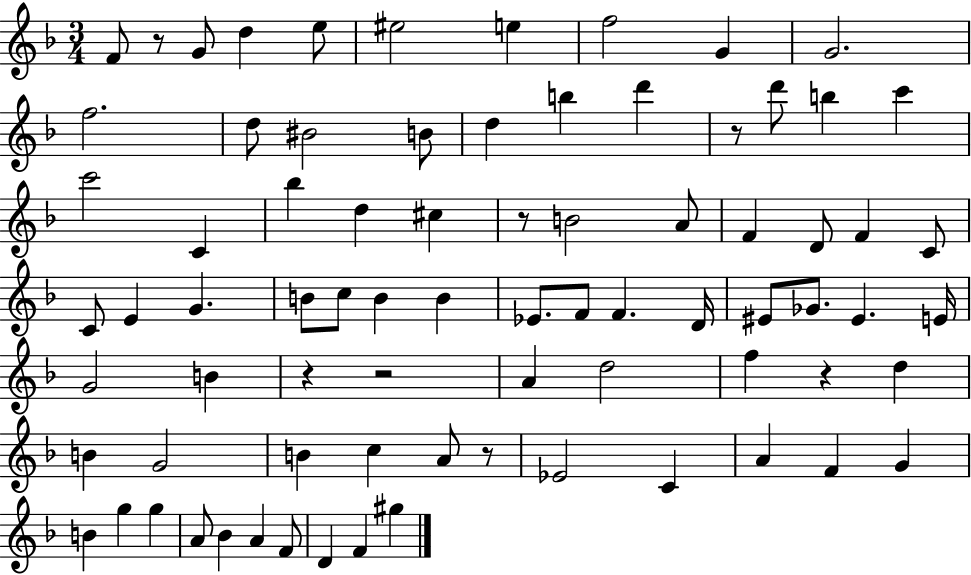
{
  \clef treble
  \numericTimeSignature
  \time 3/4
  \key f \major
  f'8 r8 g'8 d''4 e''8 | eis''2 e''4 | f''2 g'4 | g'2. | \break f''2. | d''8 bis'2 b'8 | d''4 b''4 d'''4 | r8 d'''8 b''4 c'''4 | \break c'''2 c'4 | bes''4 d''4 cis''4 | r8 b'2 a'8 | f'4 d'8 f'4 c'8 | \break c'8 e'4 g'4. | b'8 c''8 b'4 b'4 | ees'8. f'8 f'4. d'16 | eis'8 ges'8. eis'4. e'16 | \break g'2 b'4 | r4 r2 | a'4 d''2 | f''4 r4 d''4 | \break b'4 g'2 | b'4 c''4 a'8 r8 | ees'2 c'4 | a'4 f'4 g'4 | \break b'4 g''4 g''4 | a'8 bes'4 a'4 f'8 | d'4 f'4 gis''4 | \bar "|."
}